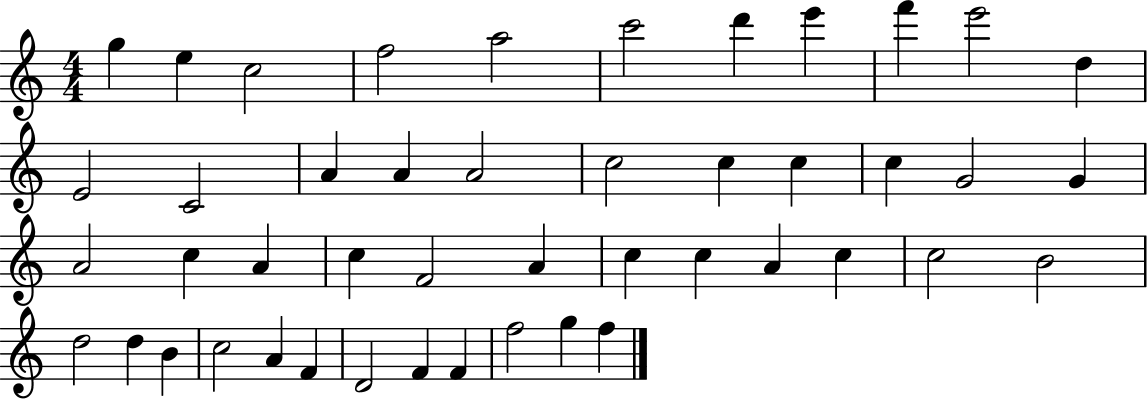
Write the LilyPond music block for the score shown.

{
  \clef treble
  \numericTimeSignature
  \time 4/4
  \key c \major
  g''4 e''4 c''2 | f''2 a''2 | c'''2 d'''4 e'''4 | f'''4 e'''2 d''4 | \break e'2 c'2 | a'4 a'4 a'2 | c''2 c''4 c''4 | c''4 g'2 g'4 | \break a'2 c''4 a'4 | c''4 f'2 a'4 | c''4 c''4 a'4 c''4 | c''2 b'2 | \break d''2 d''4 b'4 | c''2 a'4 f'4 | d'2 f'4 f'4 | f''2 g''4 f''4 | \break \bar "|."
}